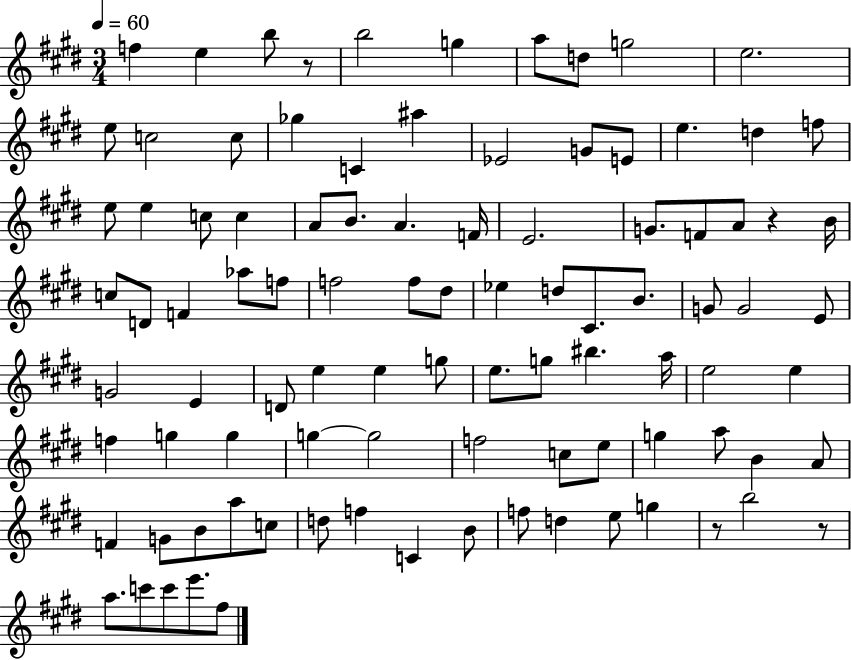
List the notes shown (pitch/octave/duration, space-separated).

F5/q E5/q B5/e R/e B5/h G5/q A5/e D5/e G5/h E5/h. E5/e C5/h C5/e Gb5/q C4/q A#5/q Eb4/h G4/e E4/e E5/q. D5/q F5/e E5/e E5/q C5/e C5/q A4/e B4/e. A4/q. F4/s E4/h. G4/e. F4/e A4/e R/q B4/s C5/e D4/e F4/q Ab5/e F5/e F5/h F5/e D#5/e Eb5/q D5/e C#4/e. B4/e. G4/e G4/h E4/e G4/h E4/q D4/e E5/q E5/q G5/e E5/e. G5/e B#5/q. A5/s E5/h E5/q F5/q G5/q G5/q G5/q G5/h F5/h C5/e E5/e G5/q A5/e B4/q A4/e F4/q G4/e B4/e A5/e C5/e D5/e F5/q C4/q B4/e F5/e D5/q E5/e G5/q R/e B5/h R/e A5/e. C6/e C6/e E6/e. F#5/e